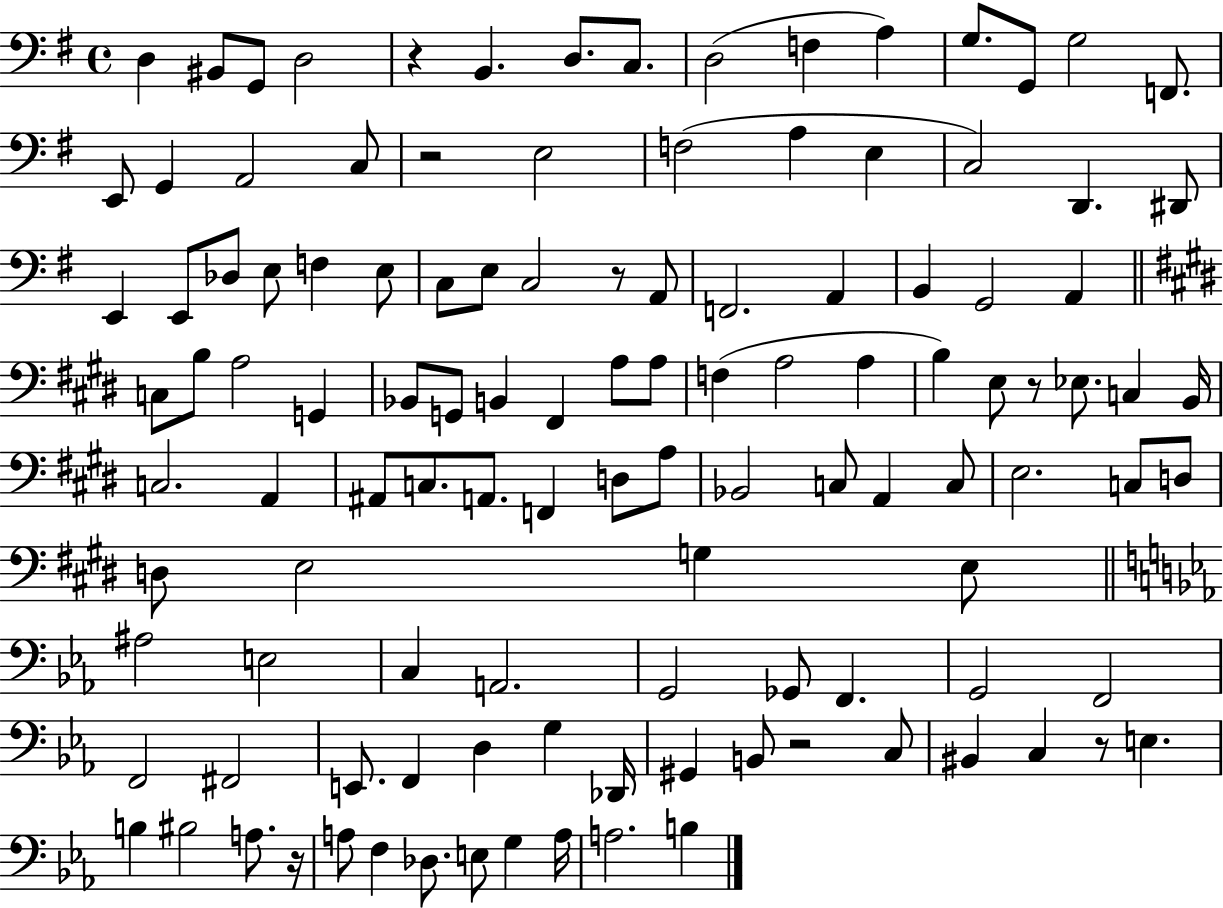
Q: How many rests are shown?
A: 7